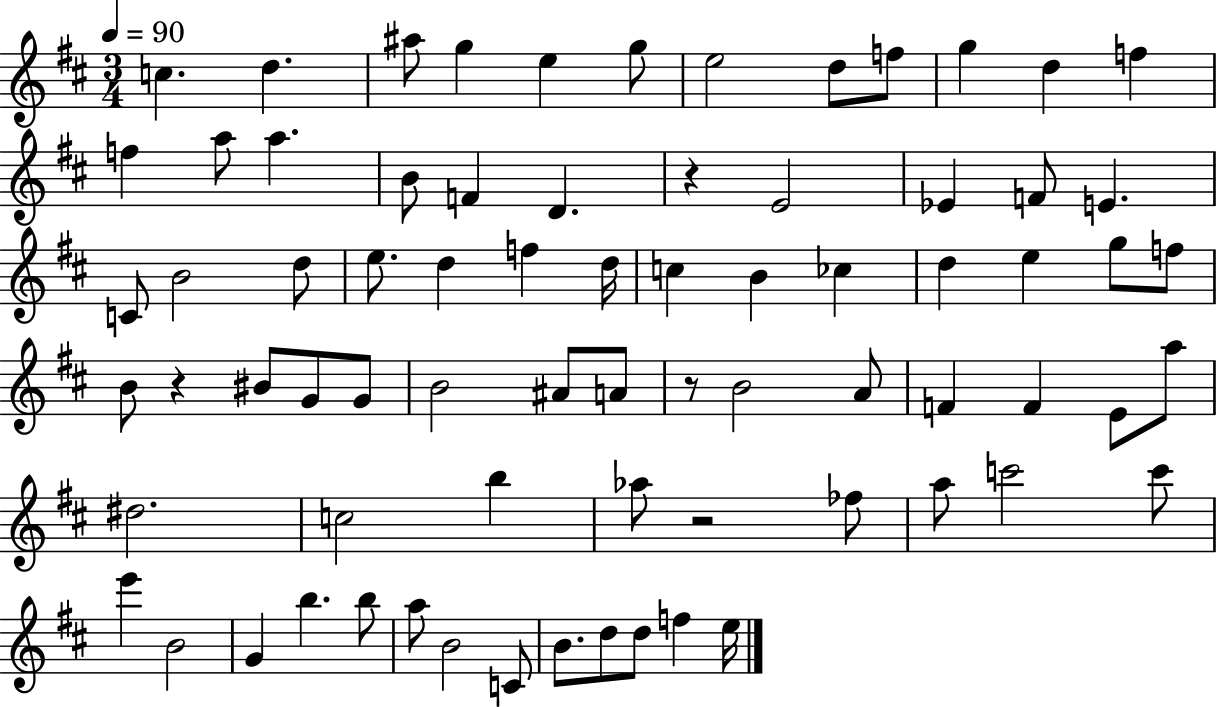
C5/q. D5/q. A#5/e G5/q E5/q G5/e E5/h D5/e F5/e G5/q D5/q F5/q F5/q A5/e A5/q. B4/e F4/q D4/q. R/q E4/h Eb4/q F4/e E4/q. C4/e B4/h D5/e E5/e. D5/q F5/q D5/s C5/q B4/q Cb5/q D5/q E5/q G5/e F5/e B4/e R/q B#4/e G4/e G4/e B4/h A#4/e A4/e R/e B4/h A4/e F4/q F4/q E4/e A5/e D#5/h. C5/h B5/q Ab5/e R/h Fb5/e A5/e C6/h C6/e E6/q B4/h G4/q B5/q. B5/e A5/e B4/h C4/e B4/e. D5/e D5/e F5/q E5/s